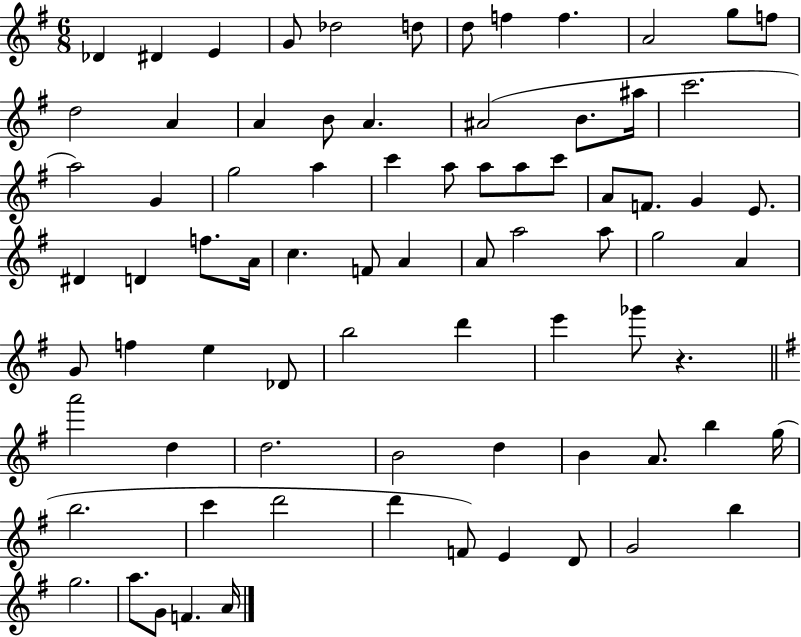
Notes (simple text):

Db4/q D#4/q E4/q G4/e Db5/h D5/e D5/e F5/q F5/q. A4/h G5/e F5/e D5/h A4/q A4/q B4/e A4/q. A#4/h B4/e. A#5/s C6/h. A5/h G4/q G5/h A5/q C6/q A5/e A5/e A5/e C6/e A4/e F4/e. G4/q E4/e. D#4/q D4/q F5/e. A4/s C5/q. F4/e A4/q A4/e A5/h A5/e G5/h A4/q G4/e F5/q E5/q Db4/e B5/h D6/q E6/q Gb6/e R/q. A6/h D5/q D5/h. B4/h D5/q B4/q A4/e. B5/q G5/s B5/h. C6/q D6/h D6/q F4/e E4/q D4/e G4/h B5/q G5/h. A5/e. G4/e F4/q. A4/s